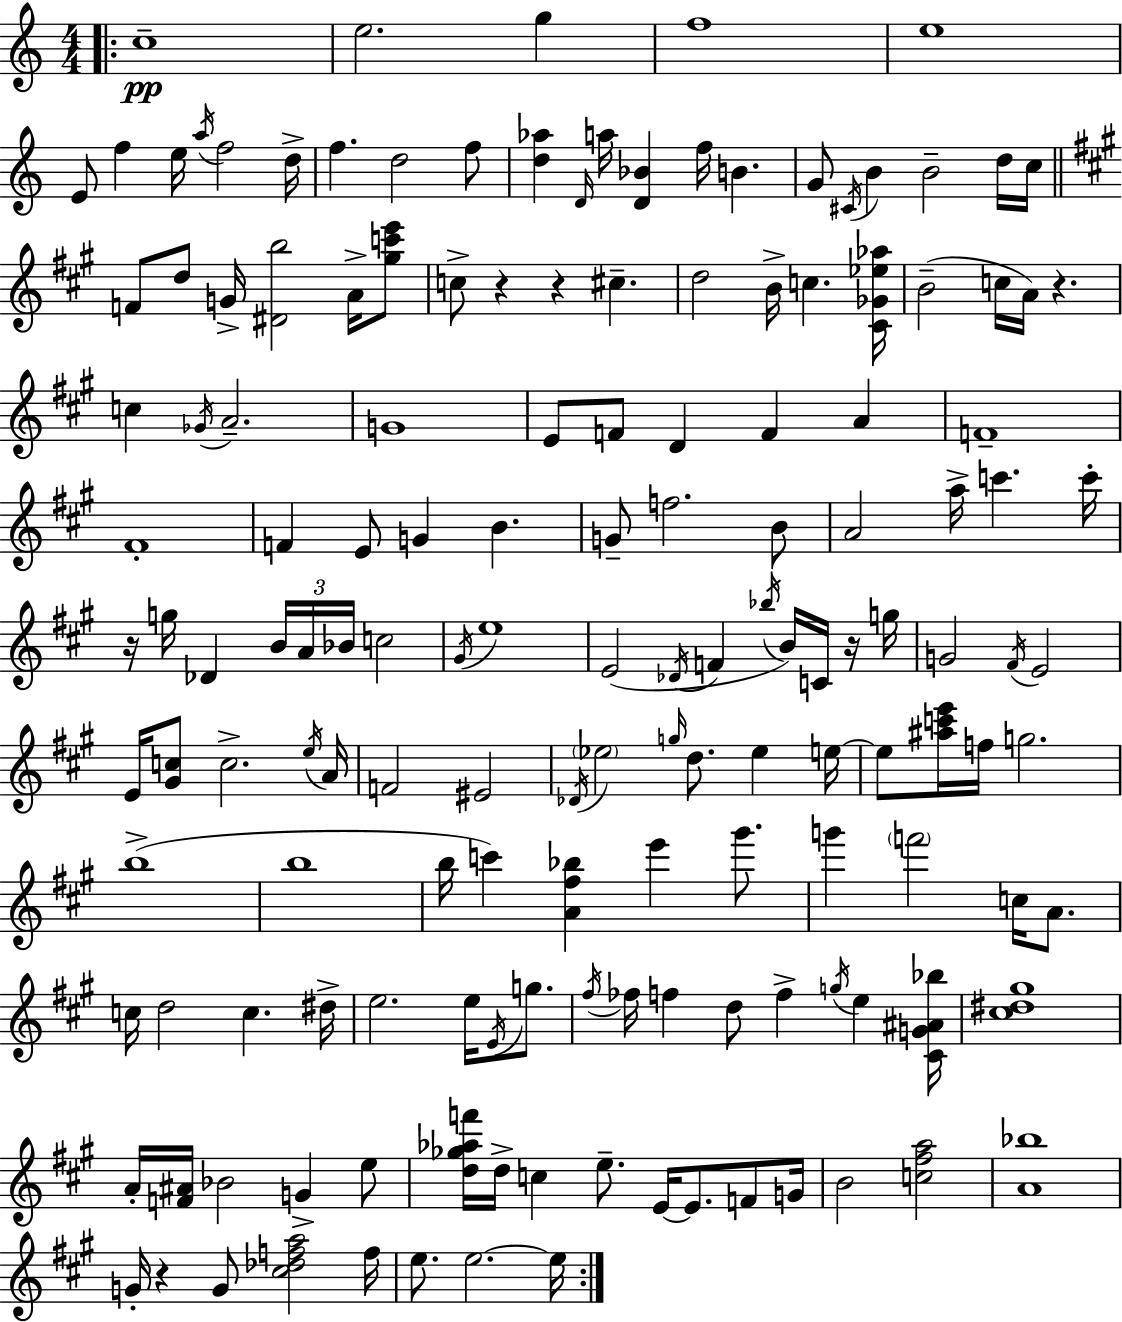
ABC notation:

X:1
T:
M:4/4
L:1/8
K:C
|: !pp!!tenuto!c8 | e6 g2 | f8 | e8 |
E f2 e/2 {/a/2} f4 !accent!d/2 | f3 d4 f | [d_a]2 {D/2} =a/2 [D_B]2 f/2 =B3 | G {/^C/2} B2 !tenuto!B4 d/2 =c/2 ||
K:A
=F d !accent!=G/2 [^Db]4 !accent!A/2 [^g=c'e'] | !accent!=c z2 z2 !tenuto!^c3 | d4 !accent!B/2 =c3 [^C_G_e_a]/2 | (!tenuto!B4 =c/2 A/2) z3 |
=c2 {/_G/2} !tenuto!A6 | =G8 | E =F D2 =F2 A2 | !tenuto!=F8 |
.F8 | =F2 E =G2 B3 | !tenuto!=G =f6 B | A4 !accent!a/2 =c'3 .=c'/2 |
z/2 =g/2 _D2 (3B/2 A/2 _B/2 =c4 | {/G/2} e8 | (E4 {/_D/2} =F2 {/_b/2} =B/2) =C/2 z/2 =g/2 | =G4 {/F/2} E4 |
E/2 [G=c] !accent!=c6 {/e/2} A/2 | =F4 ^E4 | {/_D/2} _e4 {=g/2} =d3/2 _e2 =e/2- | e [^a=c'e']/2 =f/2 =g6 |
(!accent!b8 | b8 | b/2 =c'2) [Af_b]2 e'2 g'3/2 | =g'2 =f'4 =c/2 A3/2 |
=c/2 d4 =c3 !accent!^d/2 | e6 e/2 {/E/2} =g3/2 | {/f/2} _f/2 =f2 d !accent!=f2 {/=g/2} e2 [C=G^A_b]/2 | [c^dg]8 |
.A/2 [=F^A]/2 _B4 !accent!=G2 e | [d_g_a=f']/2 !accent!d/2 =c2 !tenuto!e3/2 E/2- E3/2 =F =G/2 | B4 [=cfa]4 | [A_b]8 |
.=G/2 z2 =G [c_d=fa]4 =f/2 | e3/2 e6- e/2 :|